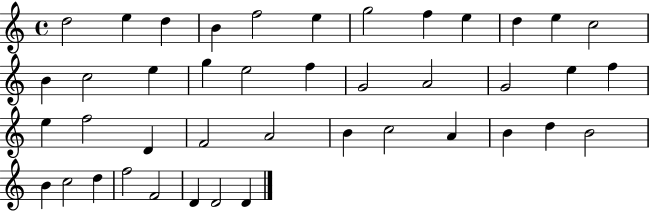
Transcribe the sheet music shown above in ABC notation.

X:1
T:
M:C
L:1/8
K:C
d4 e2 d2 | B2 f4 e2 | g4 f2 e2 | d2 e2 c4 |
B2 c4 e2 | g2 e4 f2 | G4 A4 | G4 e2 f2 |
e2 f4 D2 | F4 A4 | B2 c4 A2 | B2 d2 B4 |
B2 c4 d2 | f4 F4 | D2 D4 D2 |]